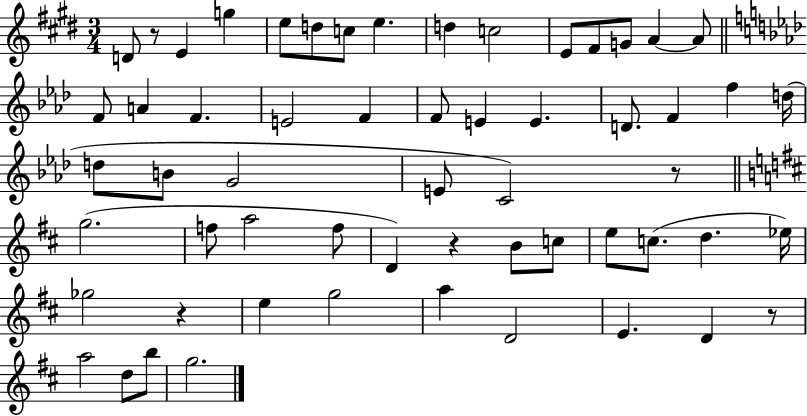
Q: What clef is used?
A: treble